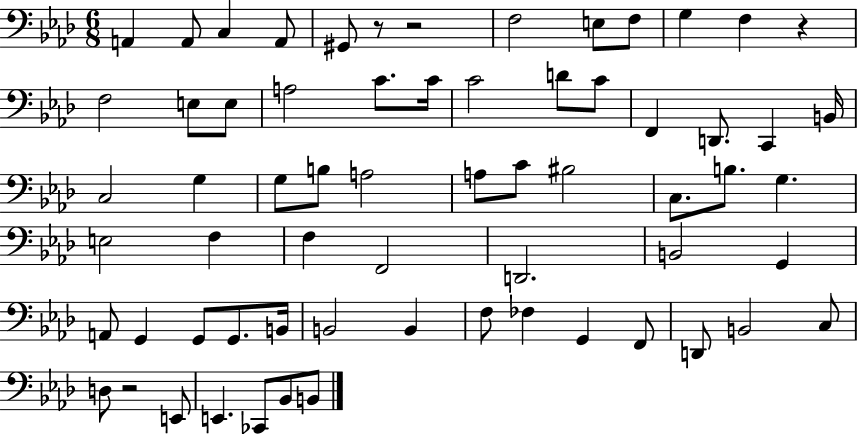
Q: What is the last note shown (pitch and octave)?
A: B2